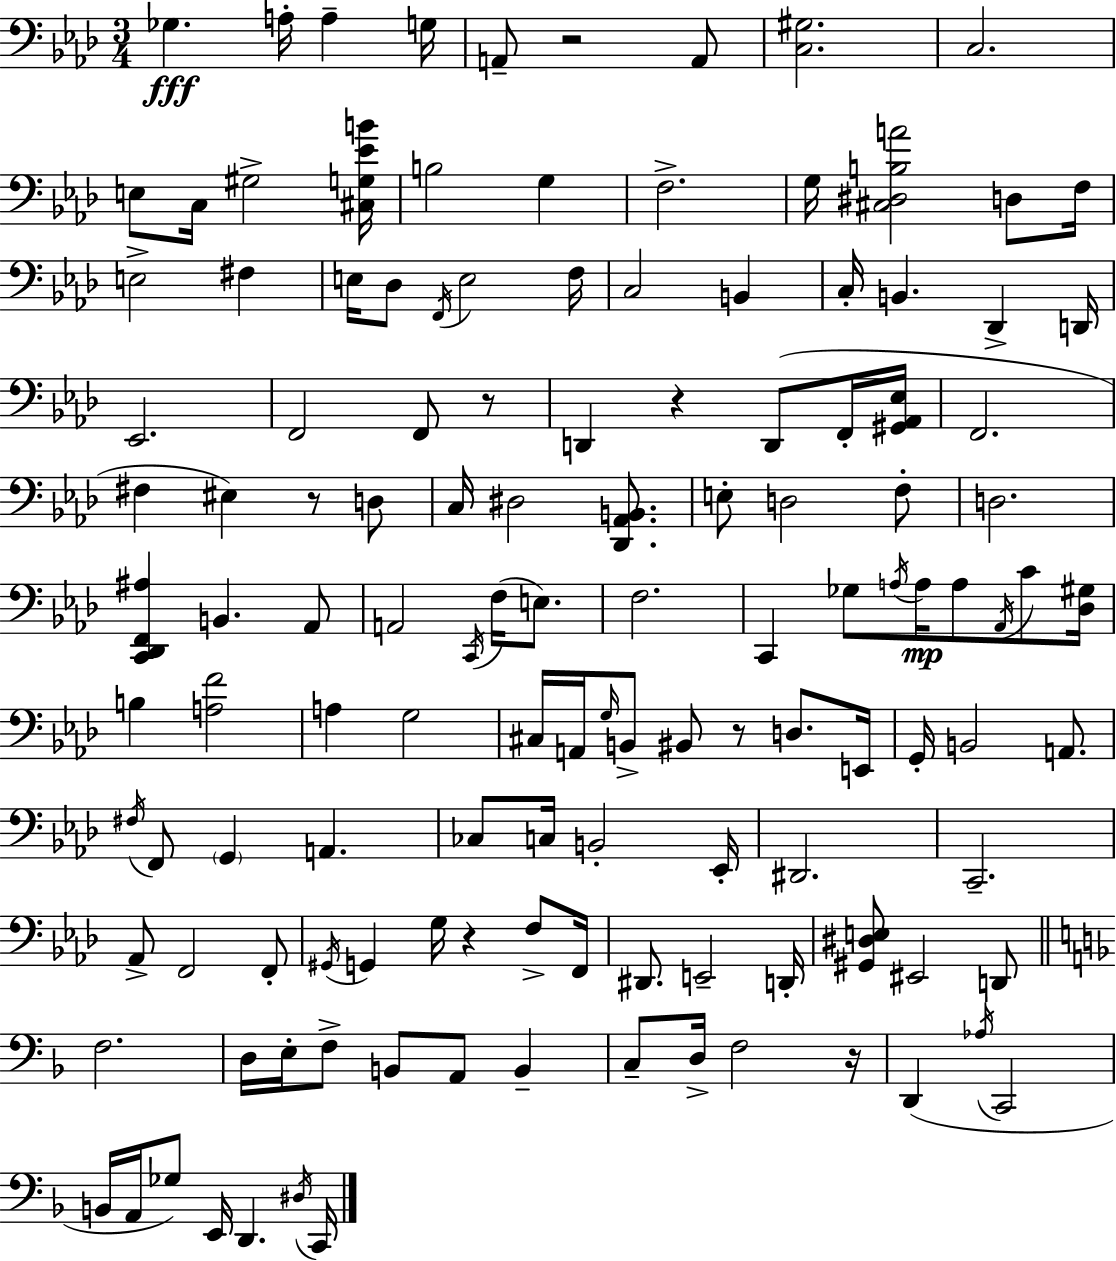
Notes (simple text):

Gb3/q. A3/s A3/q G3/s A2/e R/h A2/e [C3,G#3]/h. C3/h. E3/e C3/s G#3/h [C#3,G3,Eb4,B4]/s B3/h G3/q F3/h. G3/s [C#3,D#3,B3,A4]/h D3/e F3/s E3/h F#3/q E3/s Db3/e {F2/s} E3/h F3/s C3/h B2/q C3/s B2/q. Db2/q D2/s Eb2/h. F2/h F2/e R/e D2/q R/q D2/e F2/s [G#2,Ab2,Eb3]/s F2/h. F#3/q E#3/q R/e D3/e C3/s D#3/h [Db2,Ab2,B2]/e. E3/e D3/h F3/e D3/h. [C2,Db2,F2,A#3]/q B2/q. Ab2/e A2/h {C2/s} F3/s E3/e. F3/h. C2/q Gb3/e {A3/s} A3/s A3/e {Ab2/s} C4/e [Db3,G#3]/s B3/q [A3,F4]/h A3/q G3/h C#3/s A2/s {G3/s} B2/e B#2/e R/e D3/e. E2/s G2/s B2/h A2/e. {F#3/s} F2/e G2/q A2/q. Cb3/e C3/s B2/h Eb2/s D#2/h. C2/h. Ab2/e F2/h F2/e {G#2/s} G2/q G3/s R/q F3/e F2/s D#2/e. E2/h D2/s [G#2,D#3,E3]/e E#2/h D2/e F3/h. D3/s E3/s F3/e B2/e A2/e B2/q C3/e D3/s F3/h R/s D2/q {Ab3/s} C2/h B2/s A2/s Gb3/e E2/s D2/q. {D#3/s} C2/s